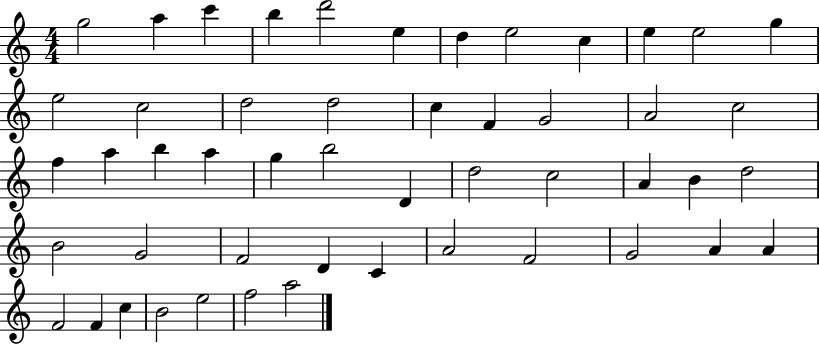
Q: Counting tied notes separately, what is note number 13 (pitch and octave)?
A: E5